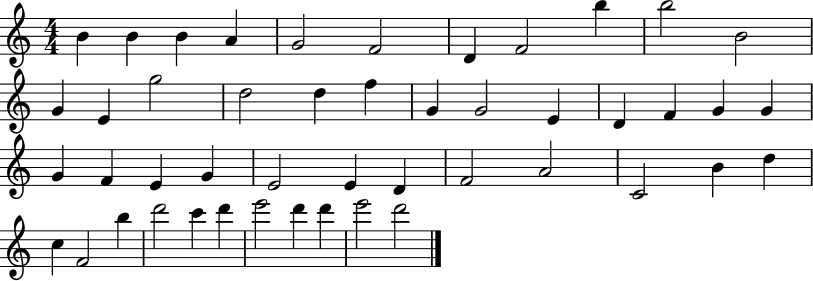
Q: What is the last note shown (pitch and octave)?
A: D6